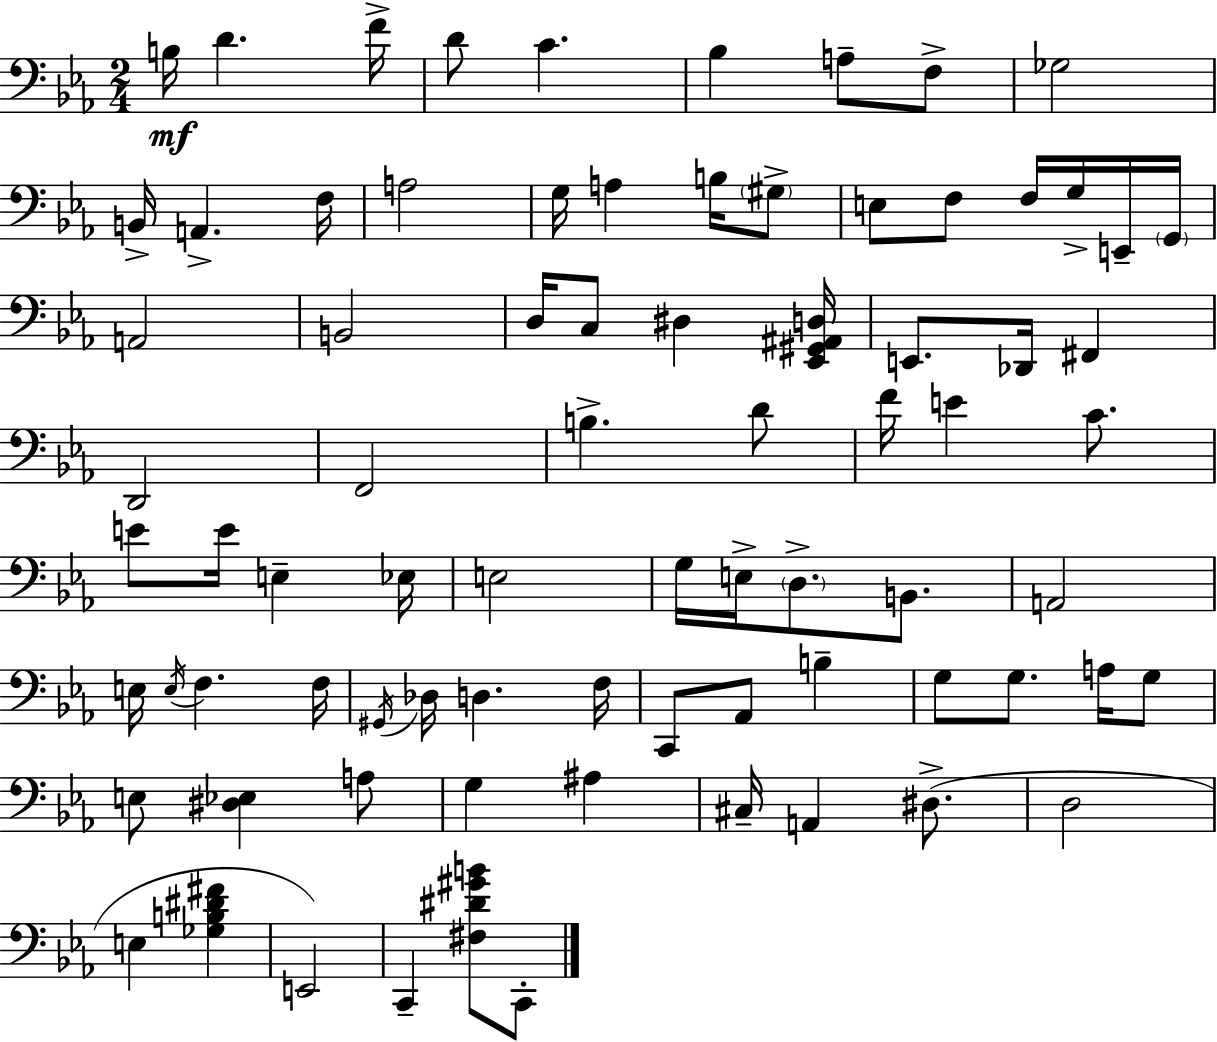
{
  \clef bass
  \numericTimeSignature
  \time 2/4
  \key ees \major
  b16\mf d'4. f'16-> | d'8 c'4. | bes4 a8-- f8-> | ges2 | \break b,16-> a,4.-> f16 | a2 | g16 a4 b16 \parenthesize gis8-> | e8 f8 f16 g16-> e,16-- \parenthesize g,16 | \break a,2 | b,2 | d16 c8 dis4 <ees, gis, ais, d>16 | e,8. des,16 fis,4 | \break d,2 | f,2 | b4.-> d'8 | f'16 e'4 c'8. | \break e'8 e'16 e4-- ees16 | e2 | g16 e16-> \parenthesize d8.-> b,8. | a,2 | \break e16 \acciaccatura { e16 } f4. f16 | \acciaccatura { gis,16 } des16 d4. f16 | c,8 aes,8 b4-- | g8 g8. a16 g8 | \break e8 <dis ees>4 a8 | g4 ais4 | cis16-- a,4 dis8.->( | d2 | \break e4 <ges b dis' fis'>4 | e,2) | c,4-- <fis dis' gis' b'>8 c,8-. | \bar "|."
}